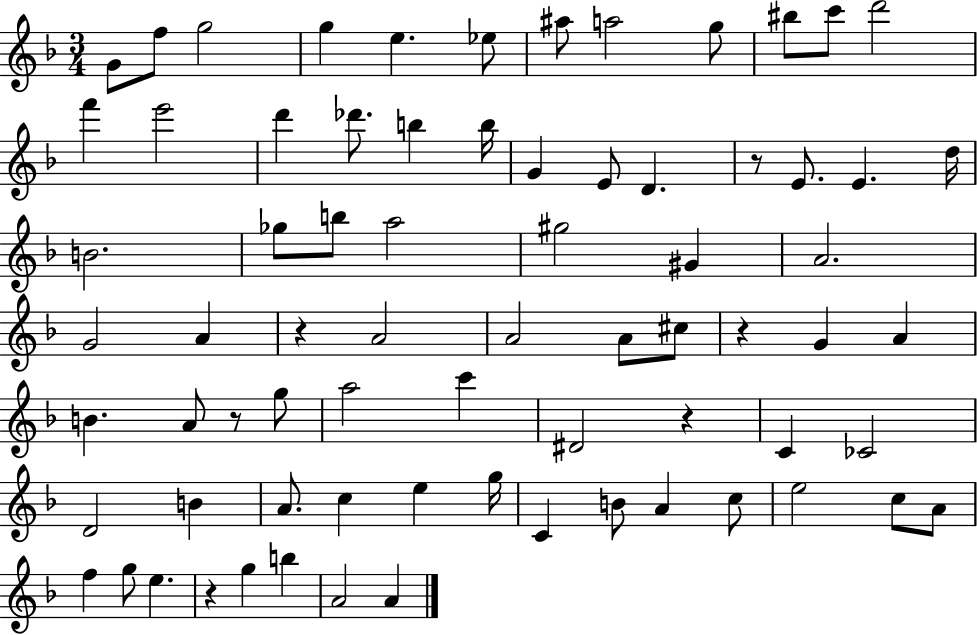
G4/e F5/e G5/h G5/q E5/q. Eb5/e A#5/e A5/h G5/e B#5/e C6/e D6/h F6/q E6/h D6/q Db6/e. B5/q B5/s G4/q E4/e D4/q. R/e E4/e. E4/q. D5/s B4/h. Gb5/e B5/e A5/h G#5/h G#4/q A4/h. G4/h A4/q R/q A4/h A4/h A4/e C#5/e R/q G4/q A4/q B4/q. A4/e R/e G5/e A5/h C6/q D#4/h R/q C4/q Cb4/h D4/h B4/q A4/e. C5/q E5/q G5/s C4/q B4/e A4/q C5/e E5/h C5/e A4/e F5/q G5/e E5/q. R/q G5/q B5/q A4/h A4/q